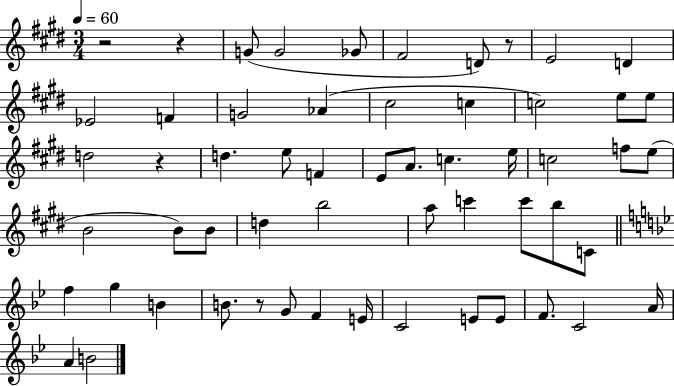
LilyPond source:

{
  \clef treble
  \numericTimeSignature
  \time 3/4
  \key e \major
  \tempo 4 = 60
  r2 r4 | g'8( g'2 ges'8 | fis'2 d'8) r8 | e'2 d'4 | \break ees'2 f'4 | g'2 aes'4( | cis''2 c''4 | c''2) e''8 e''8 | \break d''2 r4 | d''4. e''8 f'4 | e'8 a'8. c''4. e''16 | c''2 f''8 e''8( | \break b'2 b'8) b'8 | d''4 b''2 | a''8 c'''4 c'''8 b''8 c'8 | \bar "||" \break \key bes \major f''4 g''4 b'4 | b'8. r8 g'8 f'4 e'16 | c'2 e'8 e'8 | f'8. c'2 a'16 | \break a'4 b'2 | \bar "|."
}